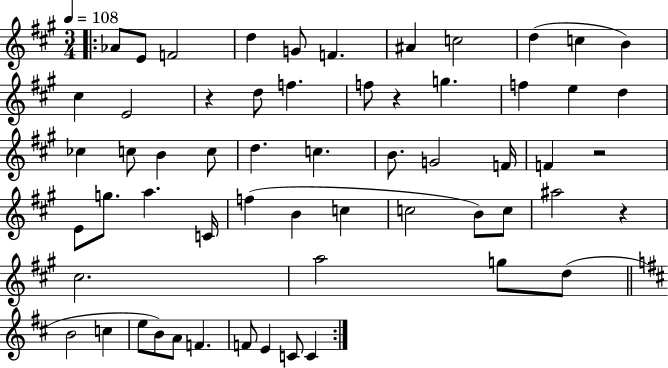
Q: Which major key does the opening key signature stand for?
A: A major